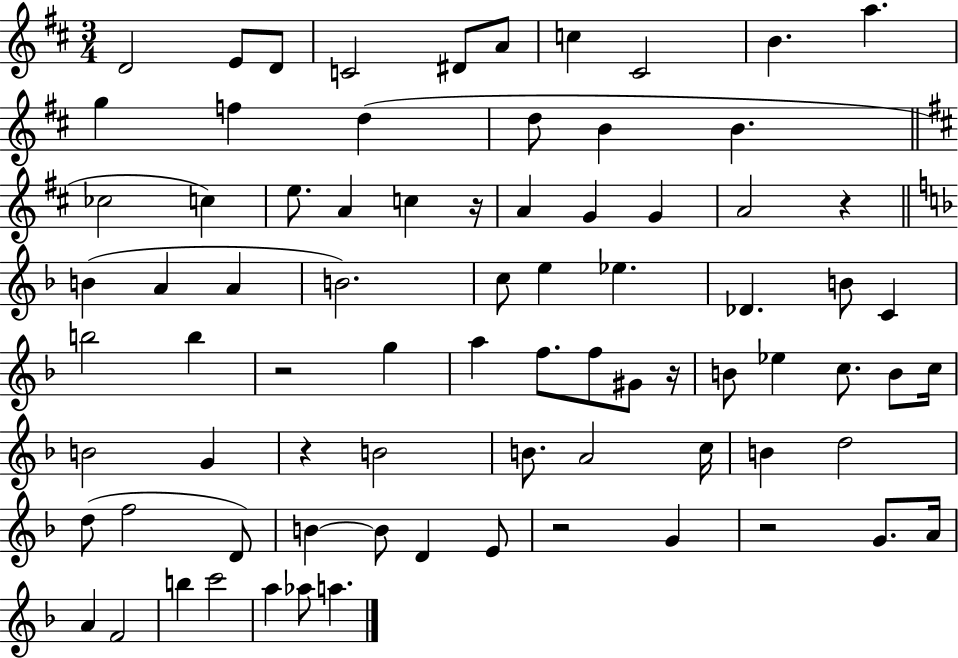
{
  \clef treble
  \numericTimeSignature
  \time 3/4
  \key d \major
  d'2 e'8 d'8 | c'2 dis'8 a'8 | c''4 cis'2 | b'4. a''4. | \break g''4 f''4 d''4( | d''8 b'4 b'4. | \bar "||" \break \key b \minor ces''2 c''4) | e''8. a'4 c''4 r16 | a'4 g'4 g'4 | a'2 r4 | \break \bar "||" \break \key f \major b'4( a'4 a'4 | b'2.) | c''8 e''4 ees''4. | des'4. b'8 c'4 | \break b''2 b''4 | r2 g''4 | a''4 f''8. f''8 gis'8 r16 | b'8 ees''4 c''8. b'8 c''16 | \break b'2 g'4 | r4 b'2 | b'8. a'2 c''16 | b'4 d''2 | \break d''8( f''2 d'8) | b'4~ b'8 d'4 e'8 | r2 g'4 | r2 g'8. a'16 | \break a'4 f'2 | b''4 c'''2 | a''4 aes''8 a''4. | \bar "|."
}